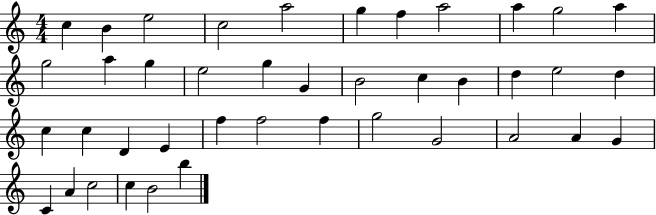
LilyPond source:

{
  \clef treble
  \numericTimeSignature
  \time 4/4
  \key c \major
  c''4 b'4 e''2 | c''2 a''2 | g''4 f''4 a''2 | a''4 g''2 a''4 | \break g''2 a''4 g''4 | e''2 g''4 g'4 | b'2 c''4 b'4 | d''4 e''2 d''4 | \break c''4 c''4 d'4 e'4 | f''4 f''2 f''4 | g''2 g'2 | a'2 a'4 g'4 | \break c'4 a'4 c''2 | c''4 b'2 b''4 | \bar "|."
}